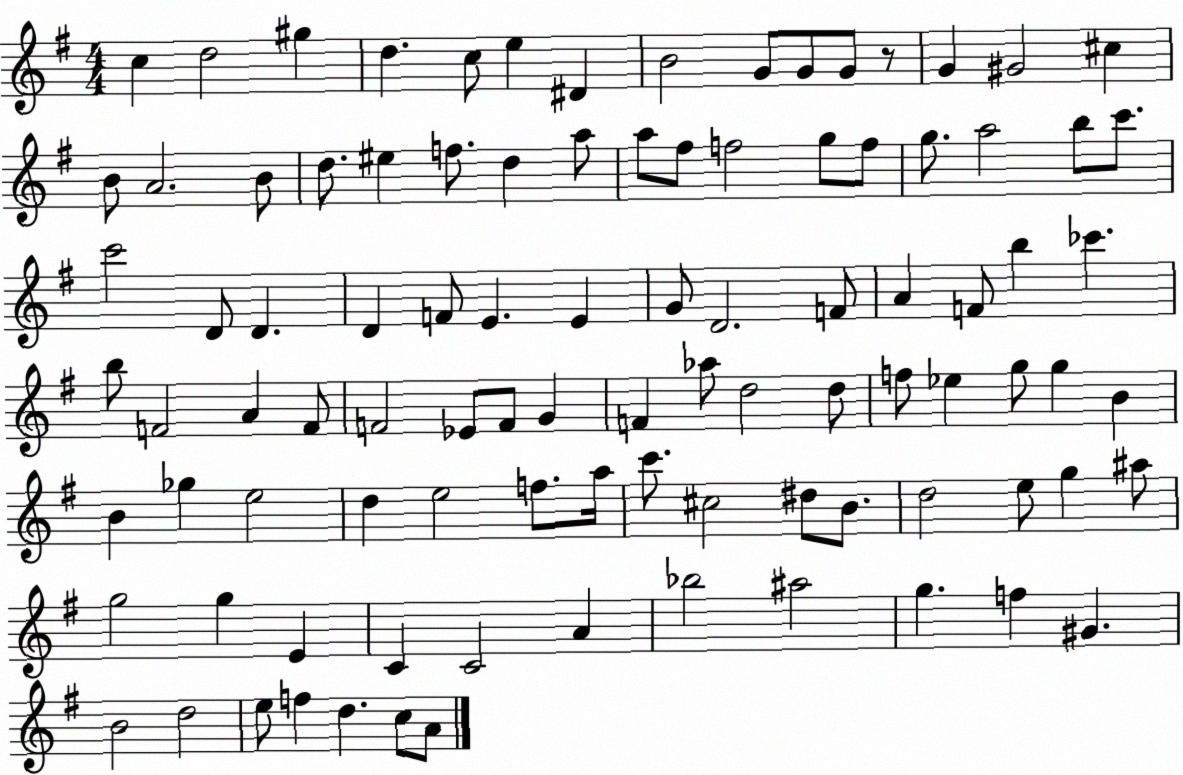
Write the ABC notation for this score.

X:1
T:
M:4/4
L:1/8
K:G
c2 d4 ^g2 | d3 c e2 ^D2 | B4 G G G z | G2 ^G4 ^c2 |
B A6 B | d3/2 ^e2 =f3/2 d2 a | a f =f4 g =f | g3/2 a4 b c'3/2 |
c'4 D D3 | D2 =F E3 E2 | G D6 =F | A2 =F b2 _c'3 |
b =F4 A2 =F | =F4 _E =F G2 | =F2 _a d4 d | =f _e2 g g2 B2 |
B2 _g2 e4 | d2 e4 =f3/2 a/2 | c'3/2 ^c4 ^d B3/2 | d4 e g2 ^a |
g4 g2 E2 | C2 C4 A2 | _b4 ^a4 | g3 =f2 ^G3 |
B4 d4 | e =f2 d3 c A |]